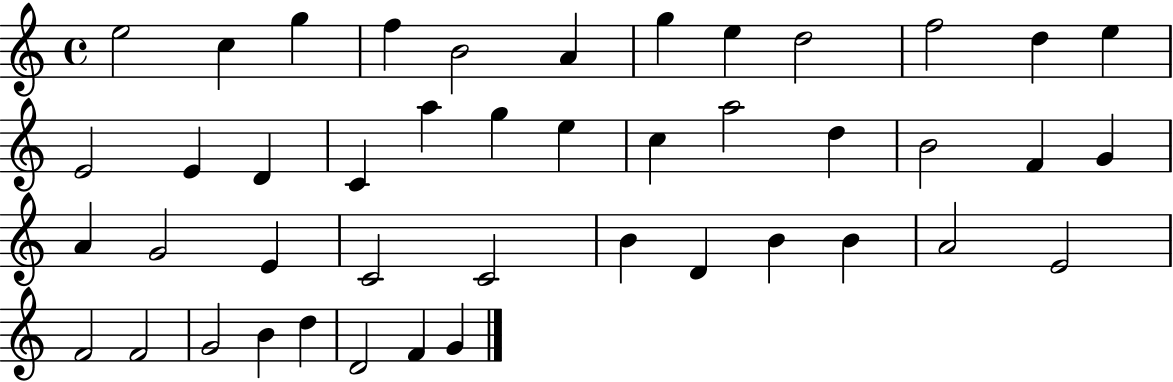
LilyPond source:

{
  \clef treble
  \time 4/4
  \defaultTimeSignature
  \key c \major
  e''2 c''4 g''4 | f''4 b'2 a'4 | g''4 e''4 d''2 | f''2 d''4 e''4 | \break e'2 e'4 d'4 | c'4 a''4 g''4 e''4 | c''4 a''2 d''4 | b'2 f'4 g'4 | \break a'4 g'2 e'4 | c'2 c'2 | b'4 d'4 b'4 b'4 | a'2 e'2 | \break f'2 f'2 | g'2 b'4 d''4 | d'2 f'4 g'4 | \bar "|."
}